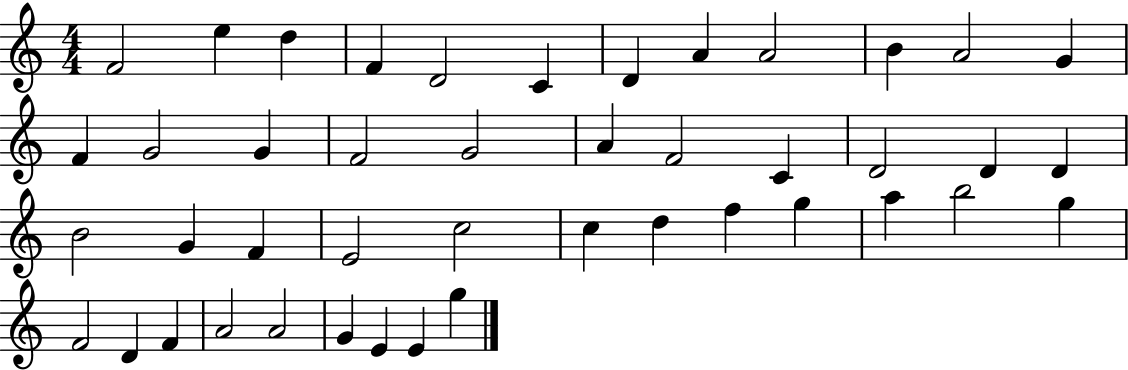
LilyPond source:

{
  \clef treble
  \numericTimeSignature
  \time 4/4
  \key c \major
  f'2 e''4 d''4 | f'4 d'2 c'4 | d'4 a'4 a'2 | b'4 a'2 g'4 | \break f'4 g'2 g'4 | f'2 g'2 | a'4 f'2 c'4 | d'2 d'4 d'4 | \break b'2 g'4 f'4 | e'2 c''2 | c''4 d''4 f''4 g''4 | a''4 b''2 g''4 | \break f'2 d'4 f'4 | a'2 a'2 | g'4 e'4 e'4 g''4 | \bar "|."
}